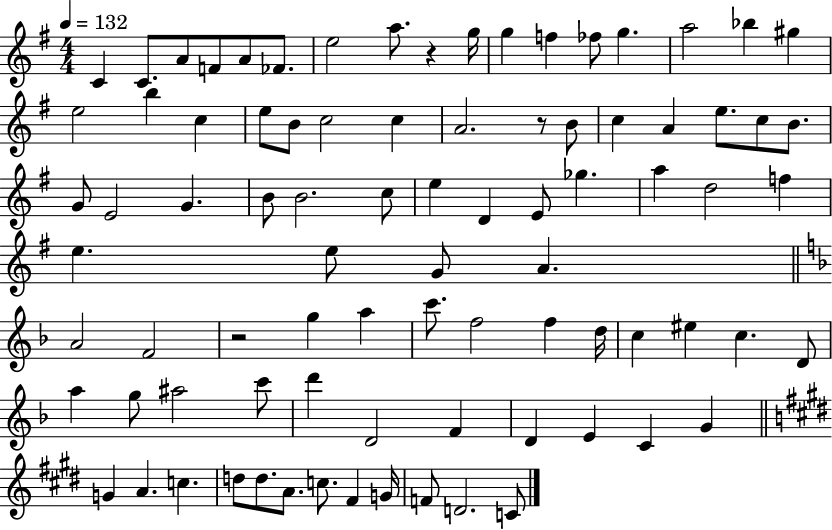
C4/q C4/e. A4/e F4/e A4/e Fb4/e. E5/h A5/e. R/q G5/s G5/q F5/q Fb5/e G5/q. A5/h Bb5/q G#5/q E5/h B5/q C5/q E5/e B4/e C5/h C5/q A4/h. R/e B4/e C5/q A4/q E5/e. C5/e B4/e. G4/e E4/h G4/q. B4/e B4/h. C5/e E5/q D4/q E4/e Gb5/q. A5/q D5/h F5/q E5/q. E5/e G4/e A4/q. A4/h F4/h R/h G5/q A5/q C6/e. F5/h F5/q D5/s C5/q E#5/q C5/q. D4/e A5/q G5/e A#5/h C6/e D6/q D4/h F4/q D4/q E4/q C4/q G4/q G4/q A4/q. C5/q. D5/e D5/e. A4/e. C5/e. F#4/q G4/s F4/e D4/h. C4/e